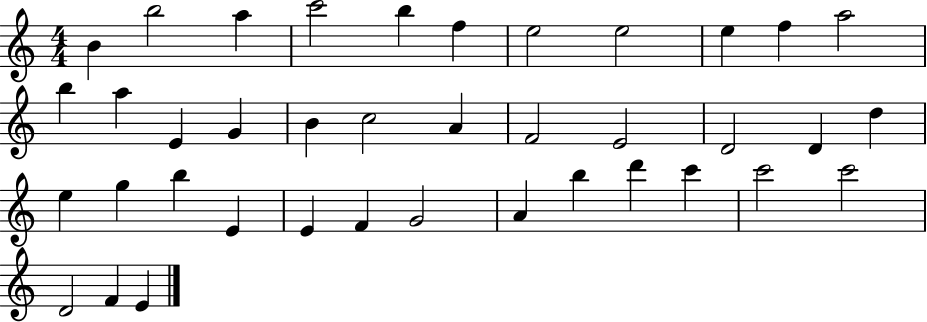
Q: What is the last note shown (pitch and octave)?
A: E4